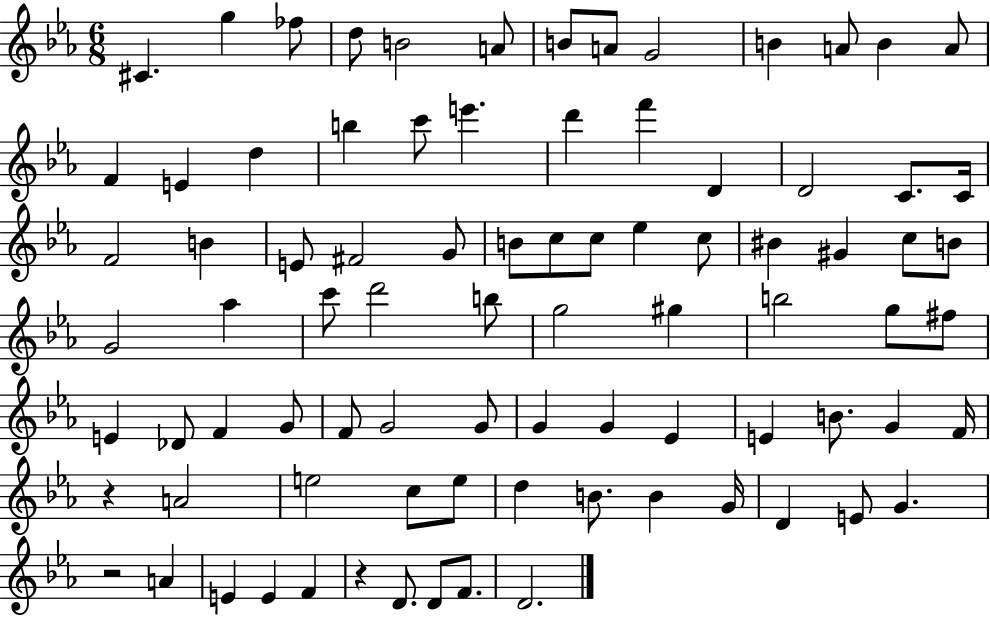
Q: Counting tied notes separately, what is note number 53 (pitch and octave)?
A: G4